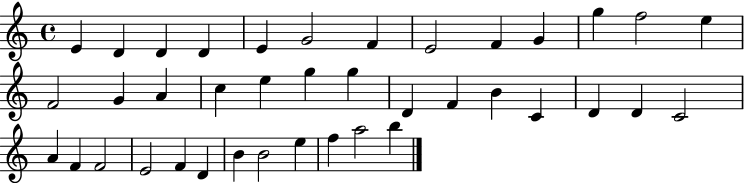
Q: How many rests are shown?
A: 0